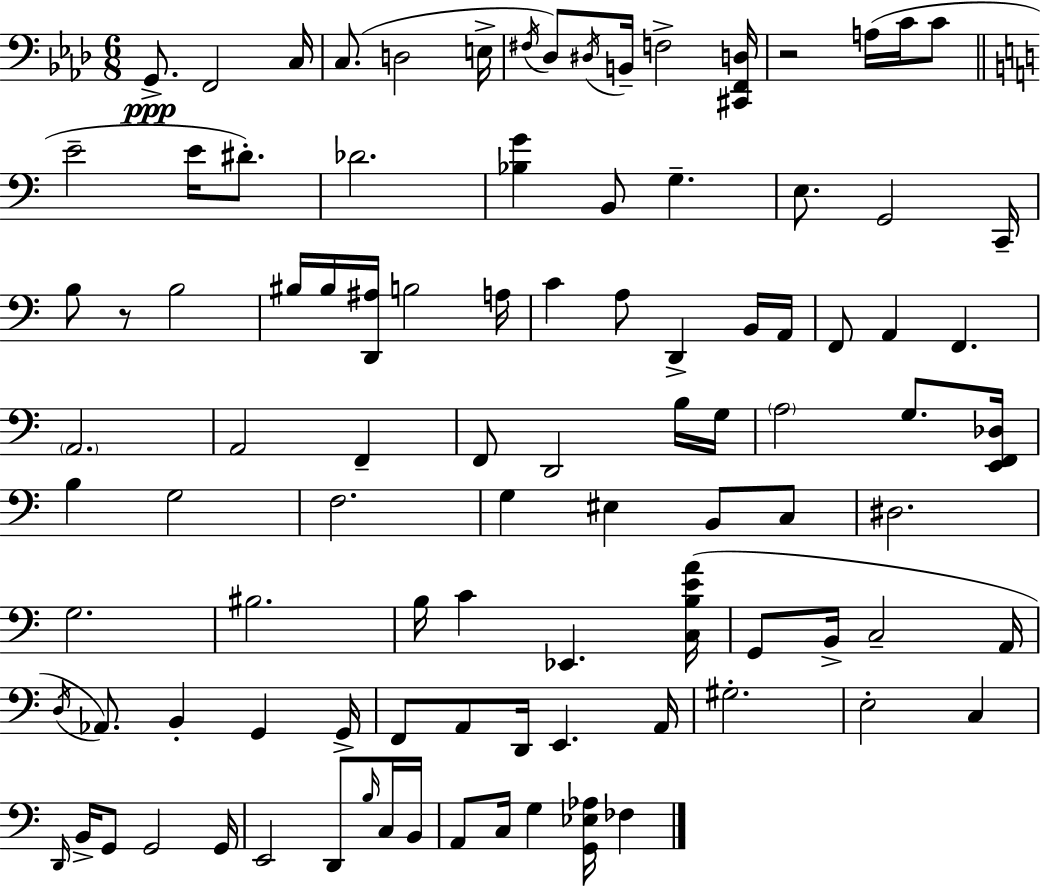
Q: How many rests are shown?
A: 2